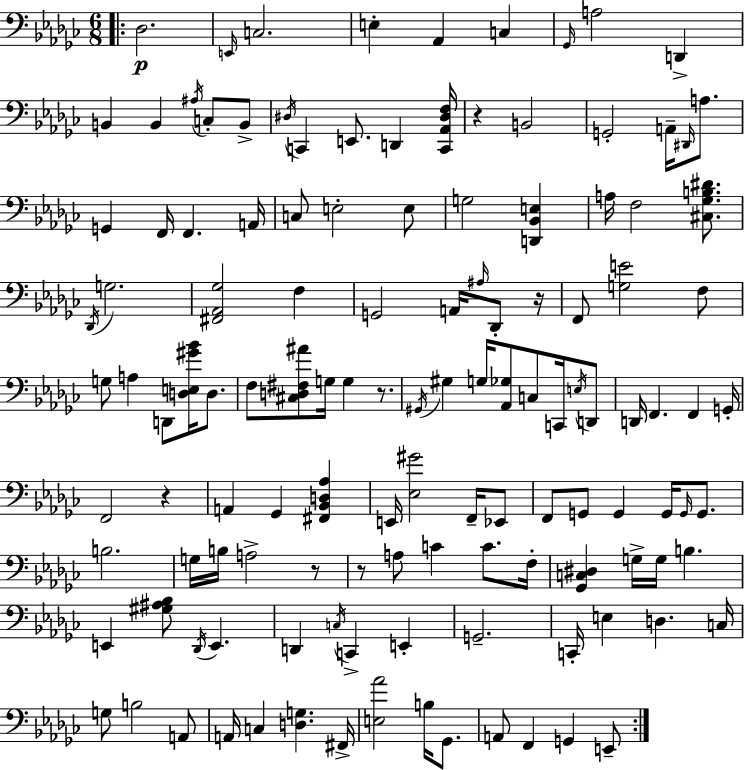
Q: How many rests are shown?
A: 6